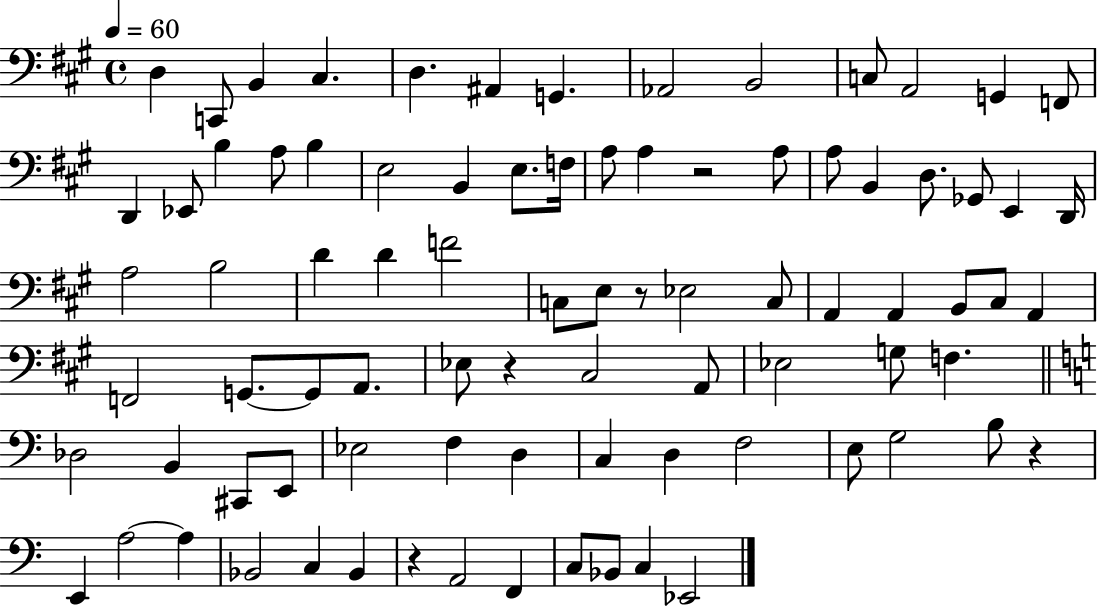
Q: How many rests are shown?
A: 5